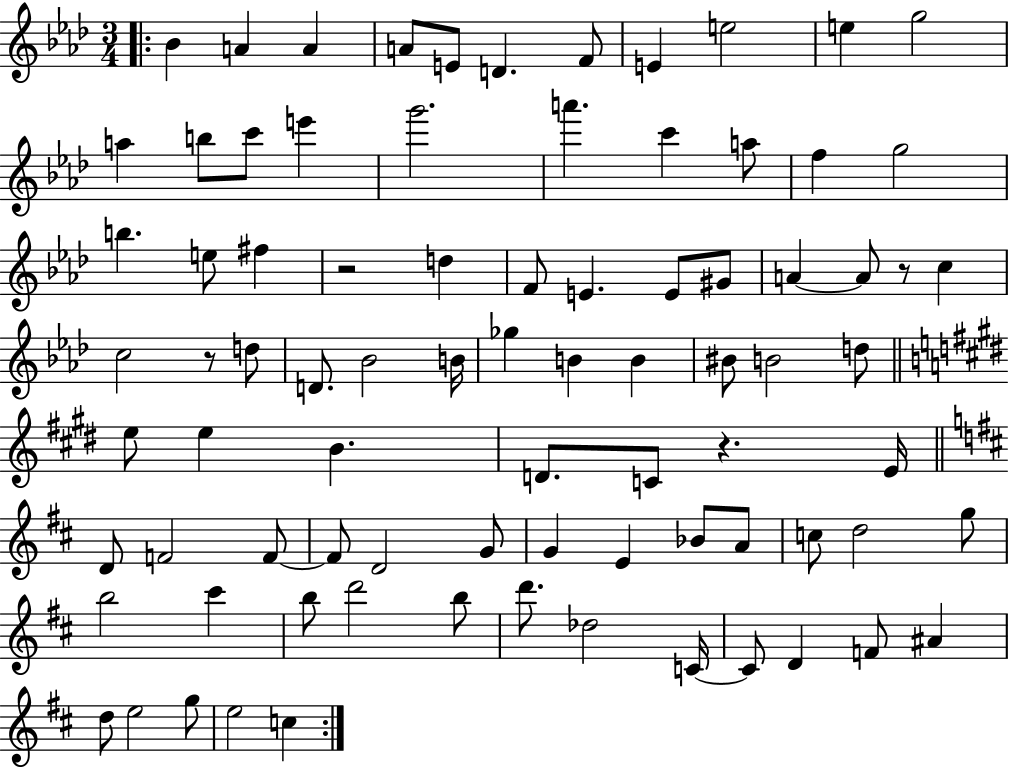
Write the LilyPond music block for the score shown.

{
  \clef treble
  \numericTimeSignature
  \time 3/4
  \key aes \major
  \repeat volta 2 { \bar ".|:" bes'4 a'4 a'4 | a'8 e'8 d'4. f'8 | e'4 e''2 | e''4 g''2 | \break a''4 b''8 c'''8 e'''4 | g'''2. | a'''4. c'''4 a''8 | f''4 g''2 | \break b''4. e''8 fis''4 | r2 d''4 | f'8 e'4. e'8 gis'8 | a'4~ a'8 r8 c''4 | \break c''2 r8 d''8 | d'8. bes'2 b'16 | ges''4 b'4 b'4 | bis'8 b'2 d''8 | \break \bar "||" \break \key e \major e''8 e''4 b'4. | d'8. c'8 r4. e'16 | \bar "||" \break \key d \major d'8 f'2 f'8~ | f'8 d'2 g'8 | g'4 e'4 bes'8 a'8 | c''8 d''2 g''8 | \break b''2 cis'''4 | b''8 d'''2 b''8 | d'''8. des''2 c'16~ | c'8 d'4 f'8 ais'4 | \break d''8 e''2 g''8 | e''2 c''4 | }
}